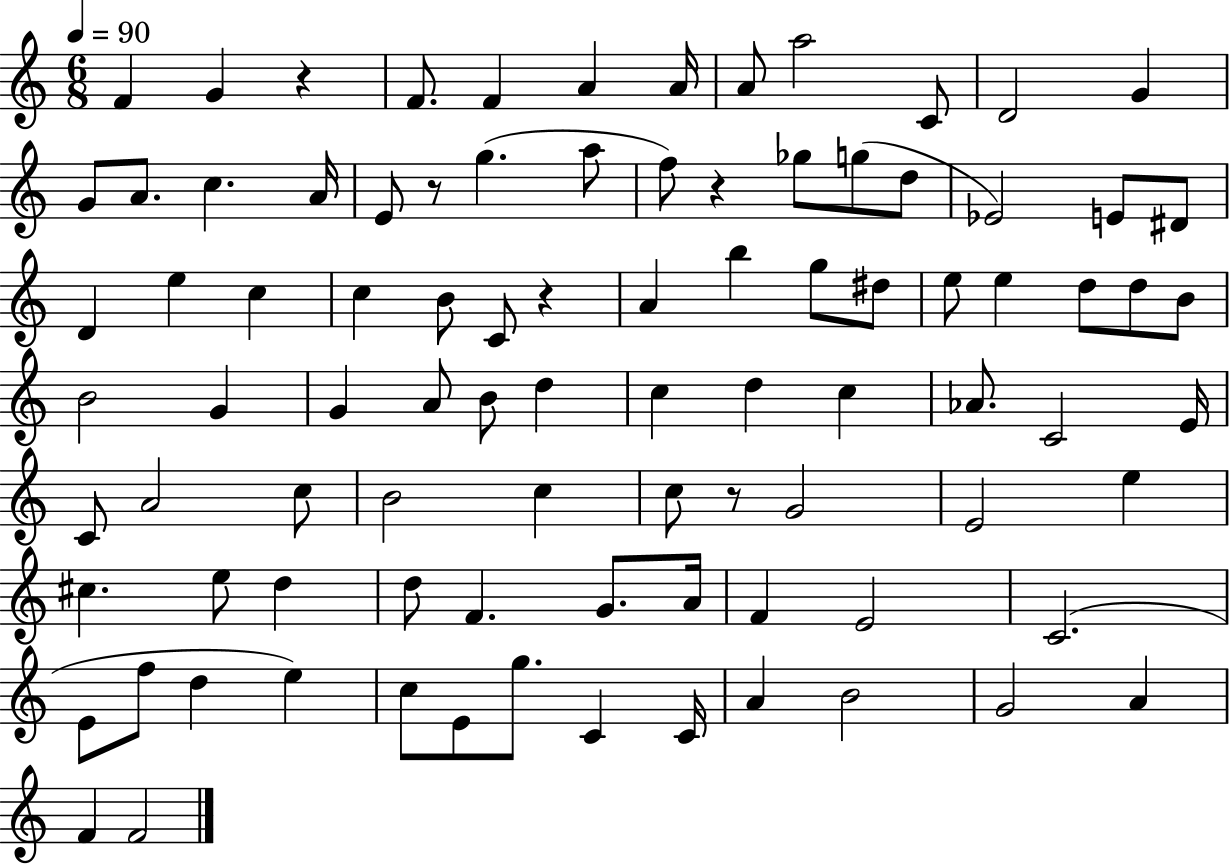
F4/q G4/q R/q F4/e. F4/q A4/q A4/s A4/e A5/h C4/e D4/h G4/q G4/e A4/e. C5/q. A4/s E4/e R/e G5/q. A5/e F5/e R/q Gb5/e G5/e D5/e Eb4/h E4/e D#4/e D4/q E5/q C5/q C5/q B4/e C4/e R/q A4/q B5/q G5/e D#5/e E5/e E5/q D5/e D5/e B4/e B4/h G4/q G4/q A4/e B4/e D5/q C5/q D5/q C5/q Ab4/e. C4/h E4/s C4/e A4/h C5/e B4/h C5/q C5/e R/e G4/h E4/h E5/q C#5/q. E5/e D5/q D5/e F4/q. G4/e. A4/s F4/q E4/h C4/h. E4/e F5/e D5/q E5/q C5/e E4/e G5/e. C4/q C4/s A4/q B4/h G4/h A4/q F4/q F4/h